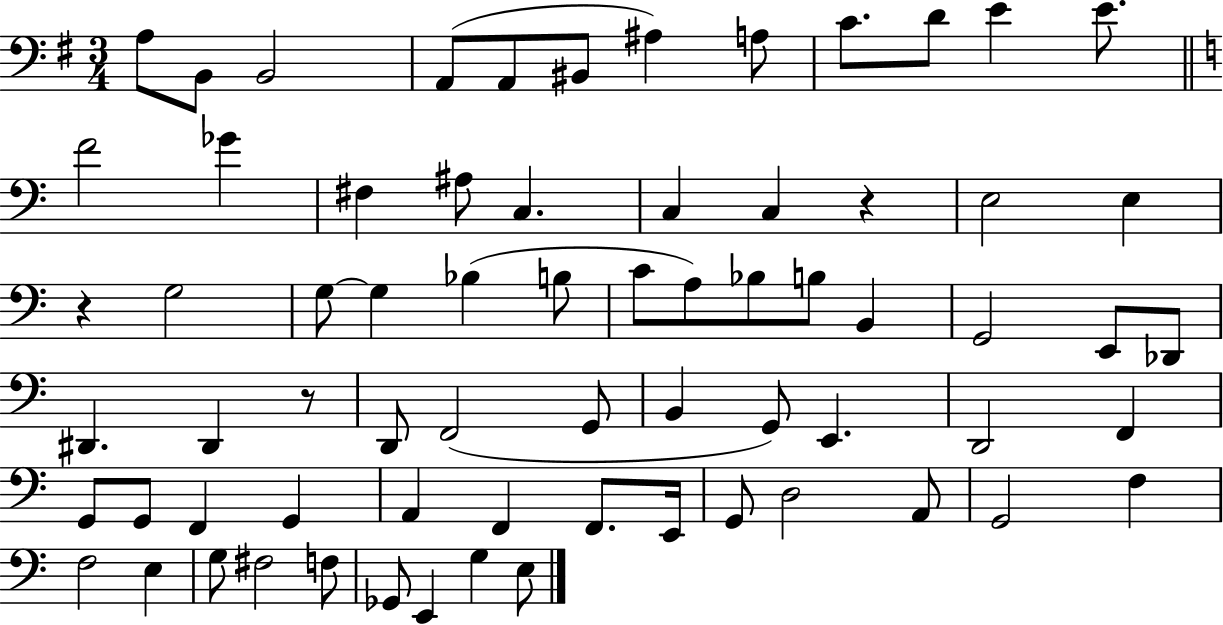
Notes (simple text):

A3/e B2/e B2/h A2/e A2/e B#2/e A#3/q A3/e C4/e. D4/e E4/q E4/e. F4/h Gb4/q F#3/q A#3/e C3/q. C3/q C3/q R/q E3/h E3/q R/q G3/h G3/e G3/q Bb3/q B3/e C4/e A3/e Bb3/e B3/e B2/q G2/h E2/e Db2/e D#2/q. D#2/q R/e D2/e F2/h G2/e B2/q G2/e E2/q. D2/h F2/q G2/e G2/e F2/q G2/q A2/q F2/q F2/e. E2/s G2/e D3/h A2/e G2/h F3/q F3/h E3/q G3/e F#3/h F3/e Gb2/e E2/q G3/q E3/e